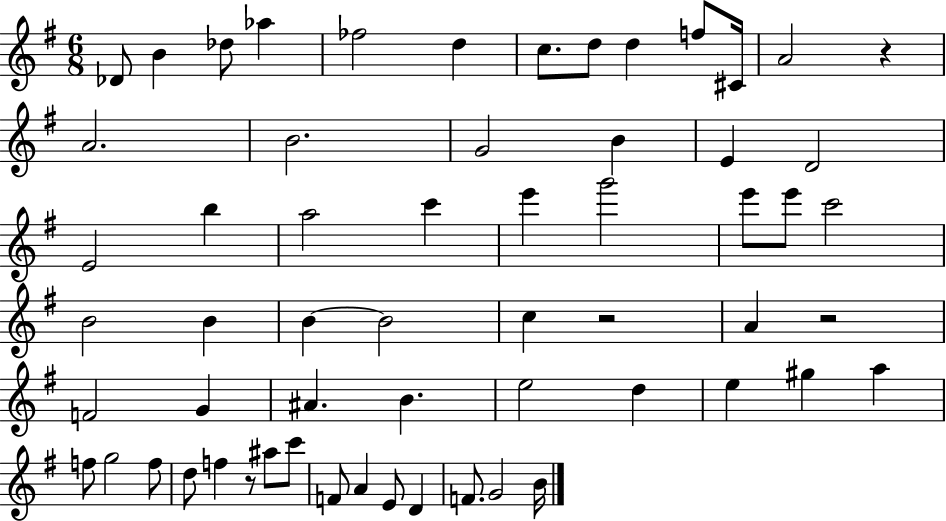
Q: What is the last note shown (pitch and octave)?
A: B4